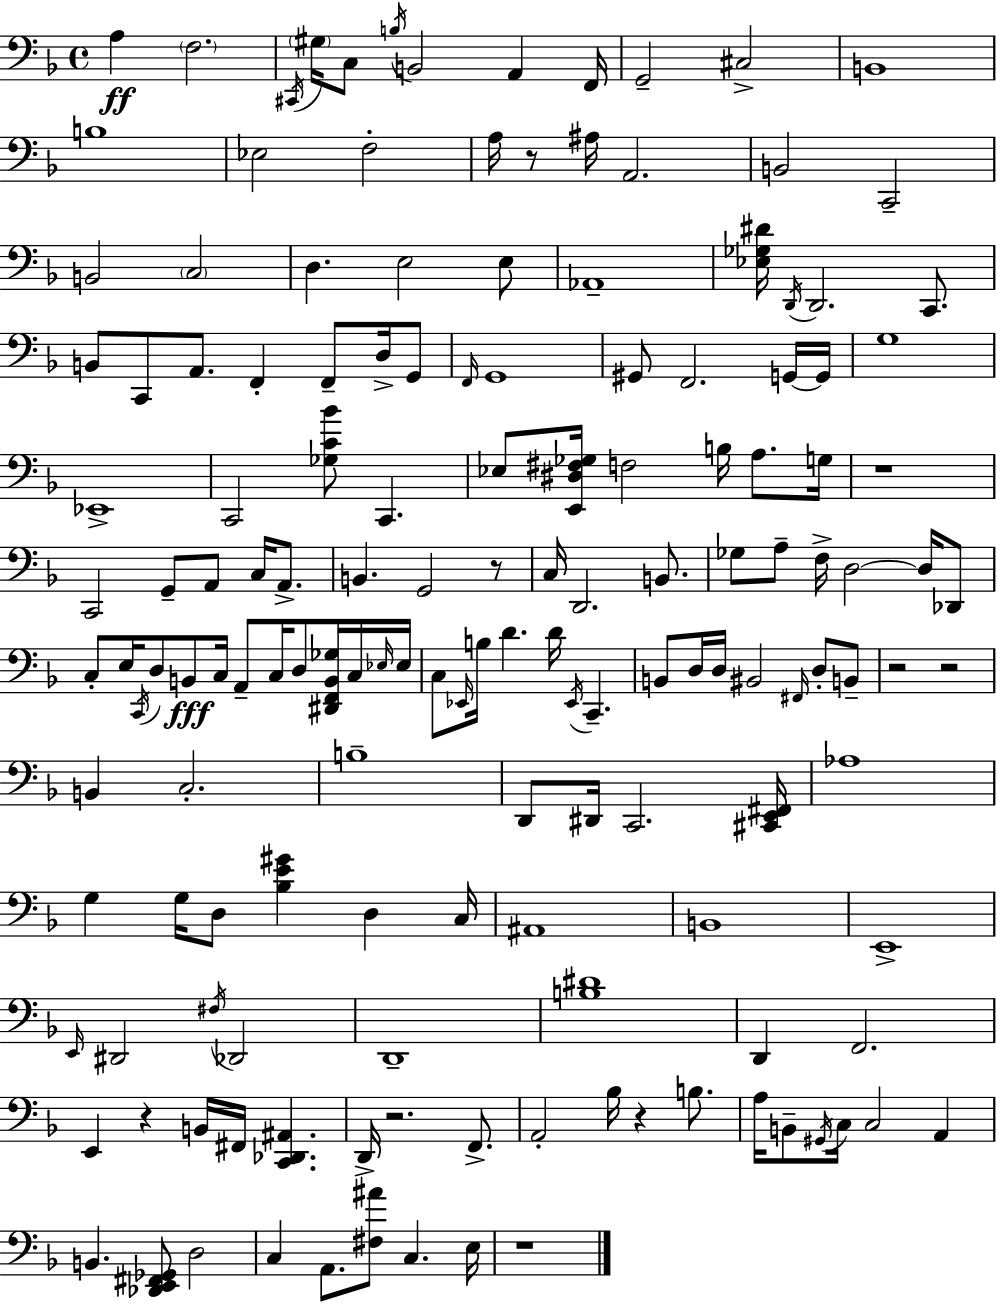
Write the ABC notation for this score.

X:1
T:
M:C
L:1/8
K:F clef=bass
!ff!A,2 F,6 | {/^C,,/2} ^G,/2 =C, {/=B,/2} =B,,4 A,,2 F,,/2 | !tenuto!G,,4 !accent!^C,4 | =B,,8 |
=B,8 | _E,4 .F,4 | A,/2 z ^A,/2 =A,,6 | =B,,4 !tenuto!C,,4 |
=B,,4 C,4 | D,3 E,4 E, | !tenuto!_A,,8 | [_E,_G,^D]/2 {/=D,,/2} =D,,6 C,,3/2 |
=B,, C,, A,,3/2 .F,,2 !tenuto!F,, !accent!D,/2 G,, | {F,,/2} G,,8 | ^G,, F,,6 =G,,/2- =G,,/2 | G,8 |
!accent!_E,,8 | C,,4 [_G,CB] C,,3 | _E, [=E,,^D,^F,_G,]/2 =F,4 =B,/2 A,3/2 =G,/2 | z8 |
C,,4 !tenuto!G,, A,, C,/2 !accent!A,,3/2 | =B,,3 G,,4 z | C,/2 D,,6 =B,,3/2 | _G, !tenuto!A, !accent!F,/2 D,4- D,/2 _D,, |
.C, E,/2 {/C,,/2} D, !fff!=B,, C,/2 !tenuto!A,, C,/2 D, [^D,,F,,=B,,_G,]/2 C,/2 {_E,/2} _E,/2 | C, {_E,,/2} =B,/2 D3 D/2 {/_E,,/2} !tenuto!C,,3 | =B,, D,/2 D,/2 ^B,,4 {^F,,/2} .D, !tenuto!=B,, | z4 z4 |
=B,,2 .C,6 | !tenuto!=B,8 | D,, ^D,,/2 C,,6 [^C,,E,,^F,,]/2 | _A,8 |
G,2 G,/2 D, [B,E^G]2 D,2 C,/2 | ^A,,8 | =B,,8 | !accent!E,,8 |
{E,,/2} ^D,,4 {/^F,/2} _D,,4 | !tenuto!D,,8 | [=B,^D]8 | D,,2 F,,6 |
E,,2 z2 =B,,/2 ^F,,/2 [C,,_D,,^A,,]3 | !accent!D,,/2 z6 !accent!F,,3/2 | .A,,4 B,/2 z2 =B,3/2 | A,/2 !tenuto!=B,, {/^G,,/2} C,/2 C,4 A,,2 |
=B,,3 [_D,,E,,^F,,_G,,] =D,4 | C,2 A,,3/2 [^F,^A] C,3 E,/2 | z8 |]